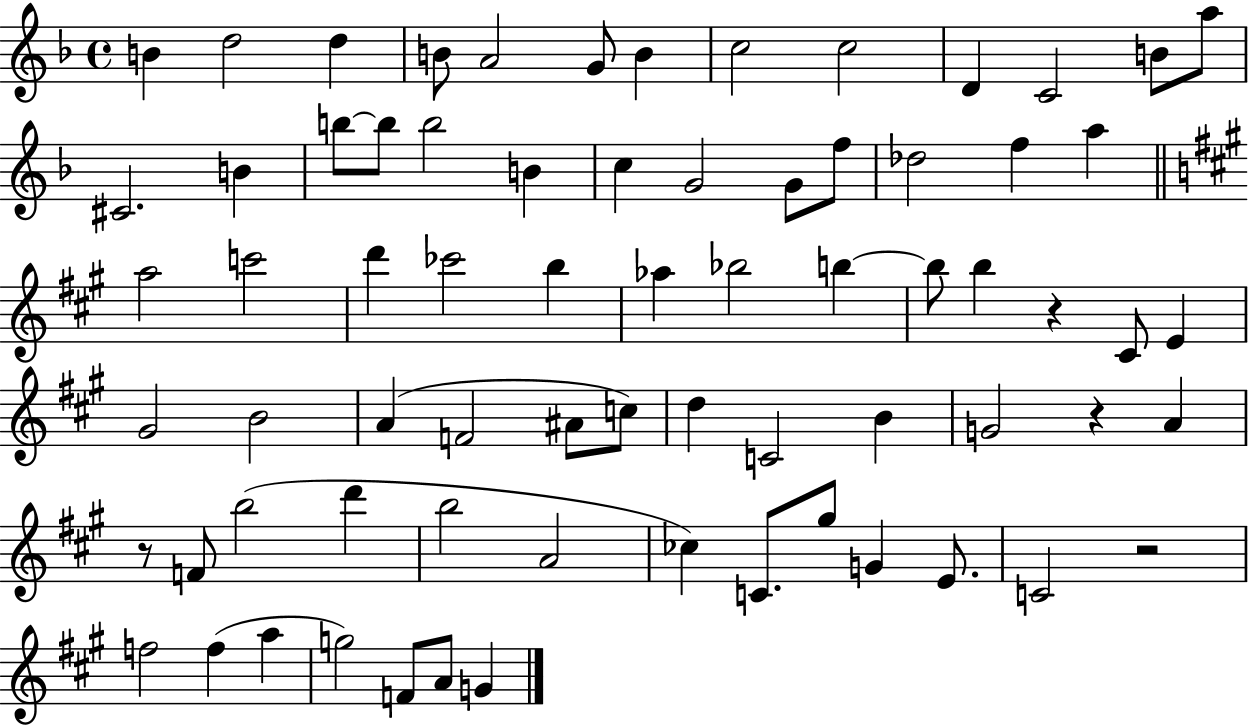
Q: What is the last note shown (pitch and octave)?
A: G4